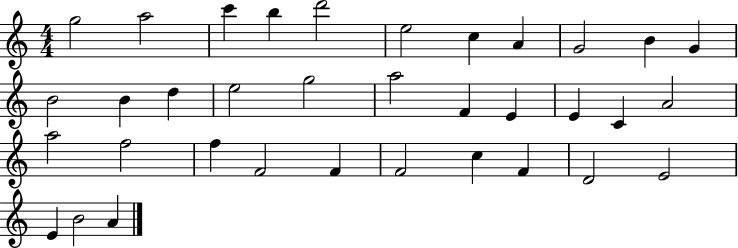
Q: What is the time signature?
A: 4/4